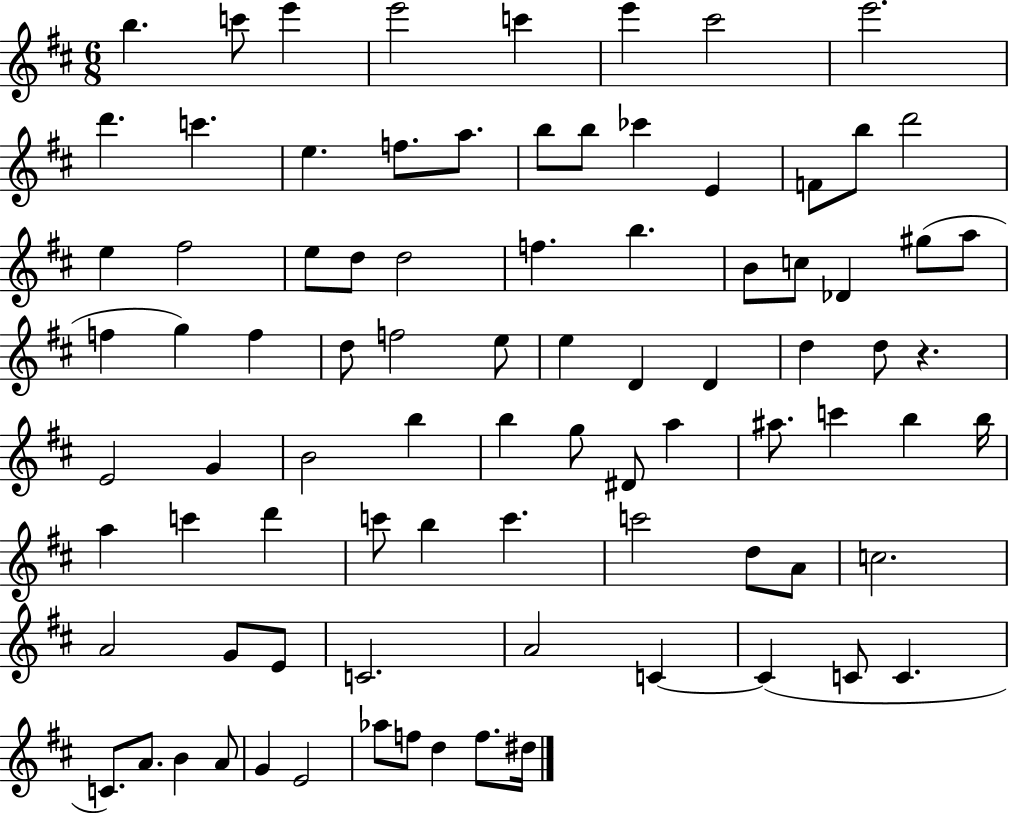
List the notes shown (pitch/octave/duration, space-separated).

B5/q. C6/e E6/q E6/h C6/q E6/q C#6/h E6/h. D6/q. C6/q. E5/q. F5/e. A5/e. B5/e B5/e Cb6/q E4/q F4/e B5/e D6/h E5/q F#5/h E5/e D5/e D5/h F5/q. B5/q. B4/e C5/e Db4/q G#5/e A5/e F5/q G5/q F5/q D5/e F5/h E5/e E5/q D4/q D4/q D5/q D5/e R/q. E4/h G4/q B4/h B5/q B5/q G5/e D#4/e A5/q A#5/e. C6/q B5/q B5/s A5/q C6/q D6/q C6/e B5/q C6/q. C6/h D5/e A4/e C5/h. A4/h G4/e E4/e C4/h. A4/h C4/q C4/q C4/e C4/q. C4/e. A4/e. B4/q A4/e G4/q E4/h Ab5/e F5/e D5/q F5/e. D#5/s